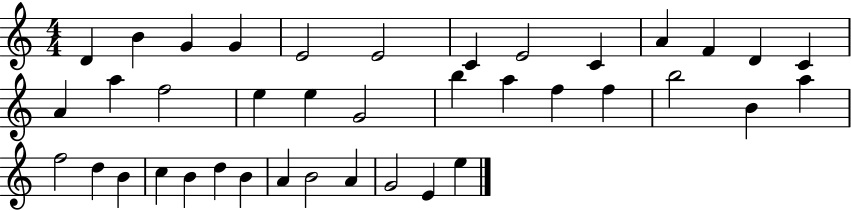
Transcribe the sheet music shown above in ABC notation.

X:1
T:
M:4/4
L:1/8
K:C
D2 B2 G2 G2 | E4 E4 | C2 E4 C2 | A2 F2 D2 C2 |
A2 a2 f4 | e2 e2 G4 | b2 a2 f2 f2 | b4 B2 a2 |
f4 d2 B2 | c2 B2 d2 B2 | A2 B4 A2 | G4 E2 e2 |]